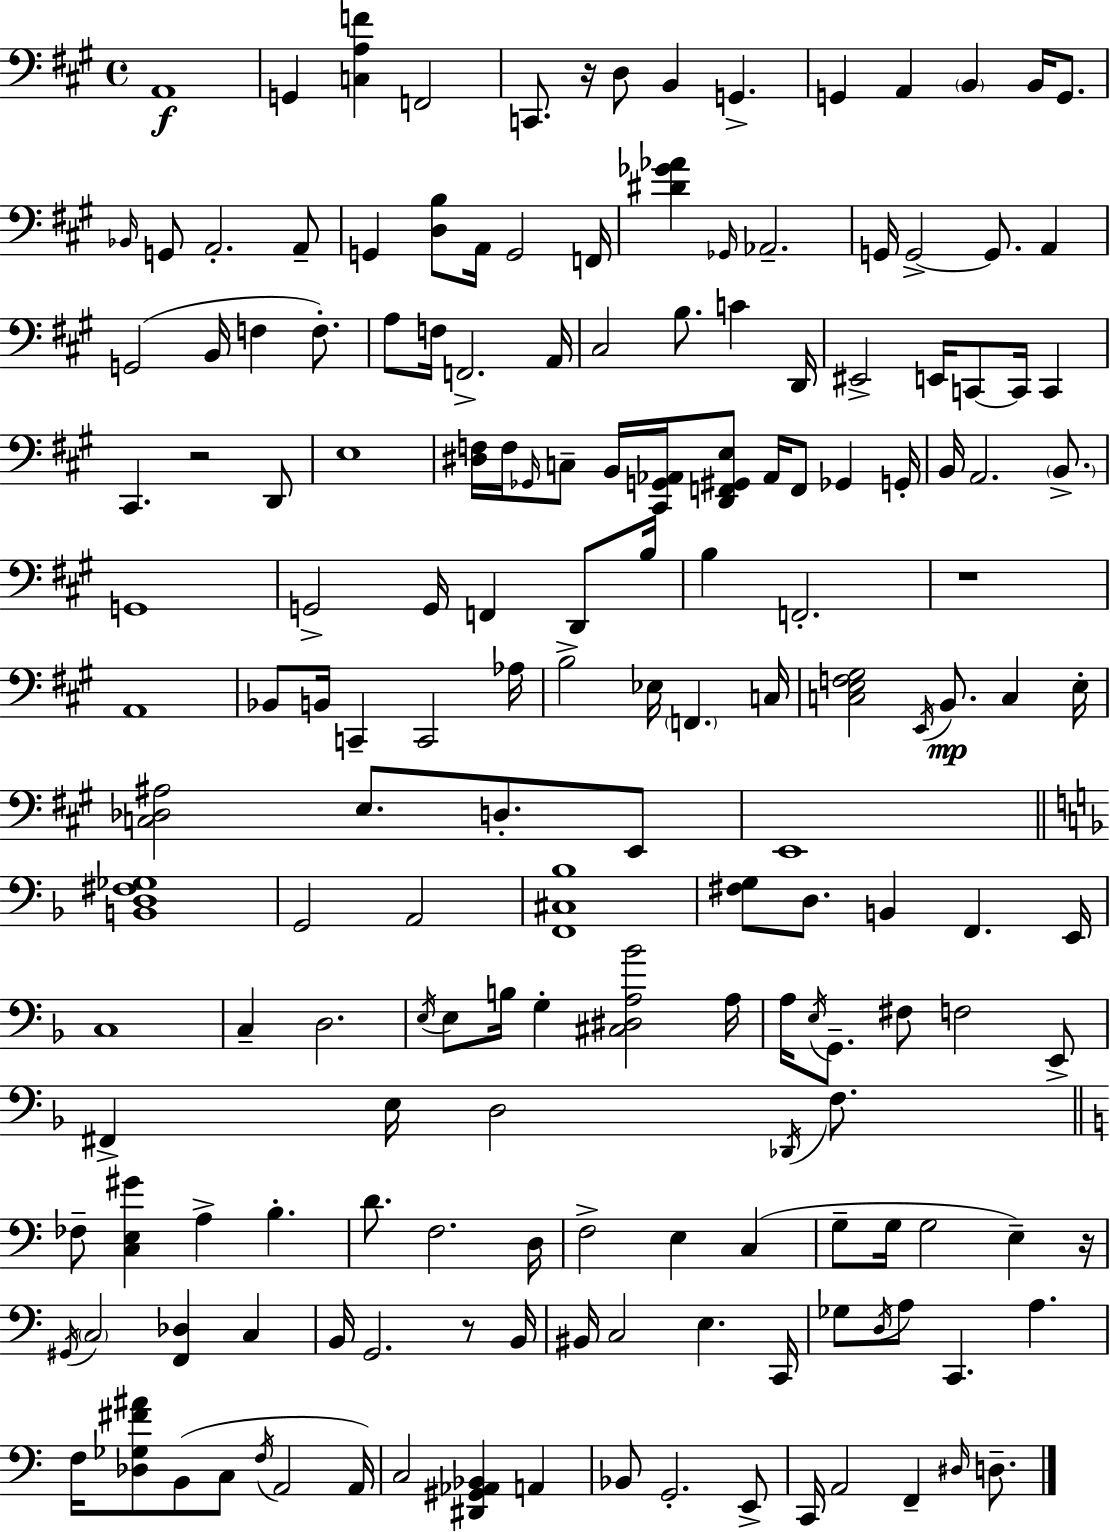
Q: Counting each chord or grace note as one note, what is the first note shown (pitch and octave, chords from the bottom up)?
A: A2